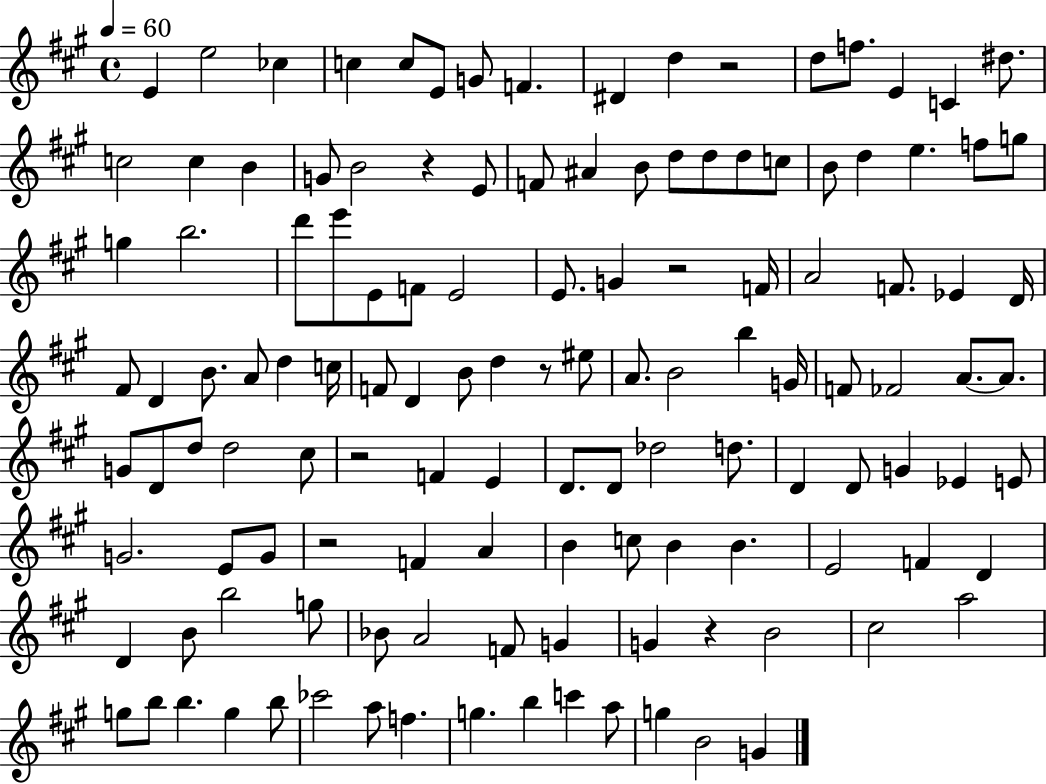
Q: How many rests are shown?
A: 7